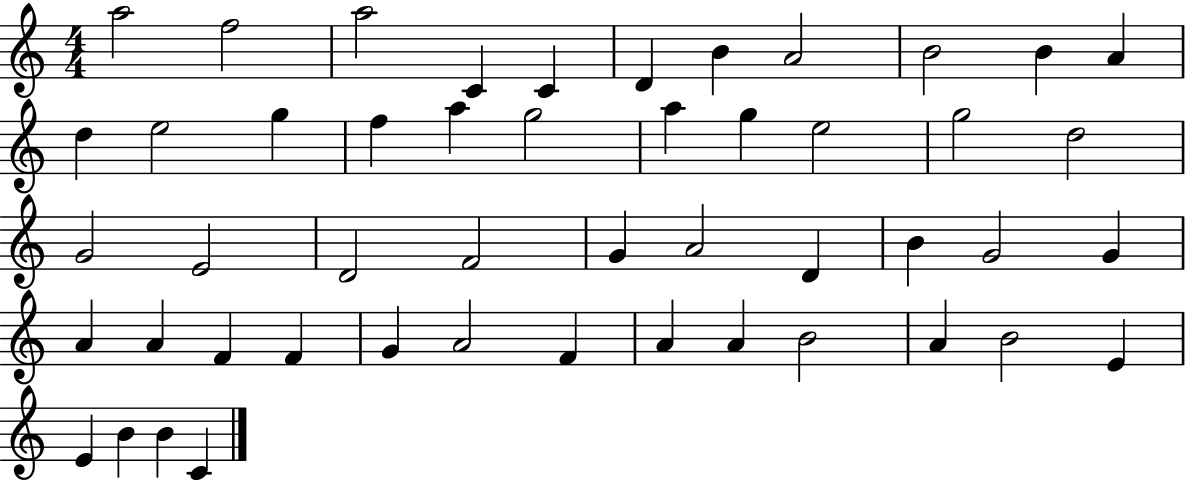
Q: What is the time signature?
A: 4/4